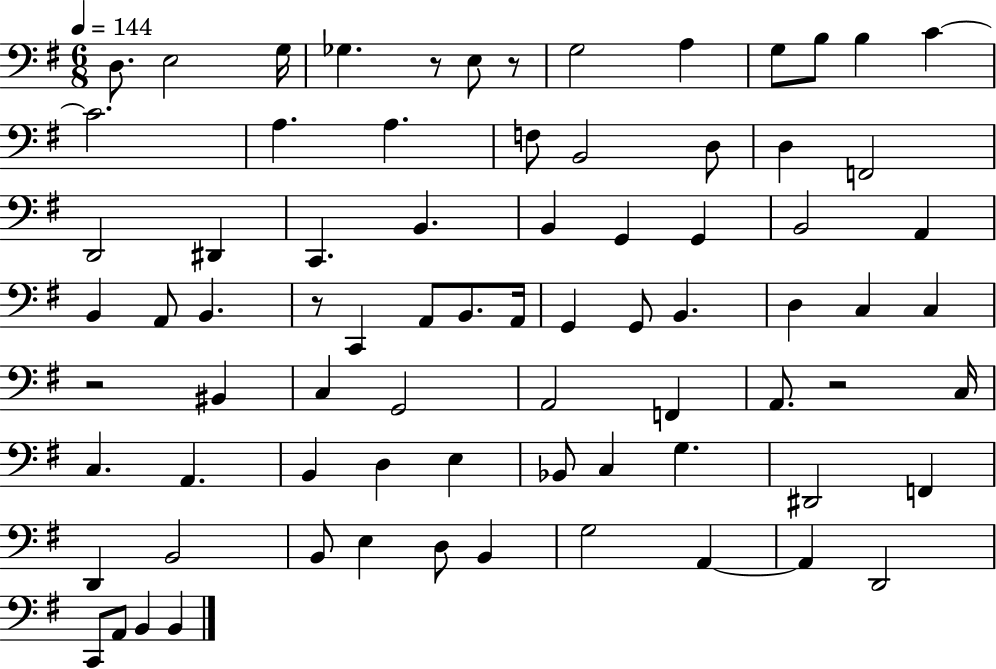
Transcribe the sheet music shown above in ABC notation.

X:1
T:
M:6/8
L:1/8
Q:1/4=144
K:G clef=bass
D,3/2 E,4 G,/2 | _G,3 z E, z | G,4 A,2 | G, B, B,2 C2- |
C6 | A,3 A,3 | =F, B,,4 D, | D,2 =F,,4 |
D,,4 ^D,,2 | C,,3 B,,3 | B,,2 G,,2 G,,2 | B,,4 A,,2 |
B,,2 A,, B,,3 | z C,,2 A,, B,,3/2 A,,/2 | G,,2 G,, B,,3 | D,2 C,2 C,2 |
z4 ^B,,2 | C,2 G,,4 | A,,4 =F,,2 | A,,3/2 z4 C,/2 |
C,3 A,,3 | B,,2 D,2 E,2 | _B,, C,2 G,3 | ^D,,4 =F,,2 |
D,,2 B,,4 | B,, E,2 D, B,,2 | G,4 A,,2- | A,,2 D,,4 |
C,, A,, B,,2 B,,2 |]